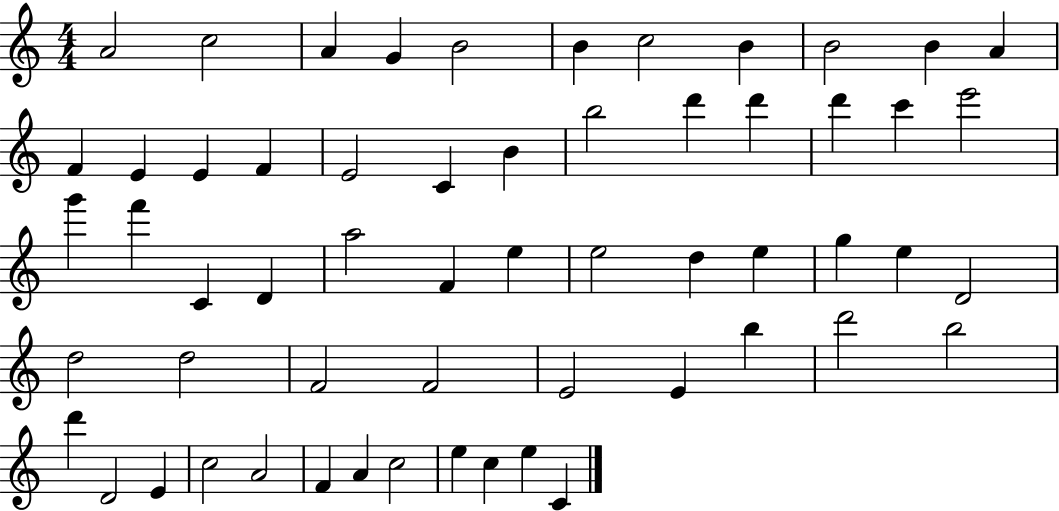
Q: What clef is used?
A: treble